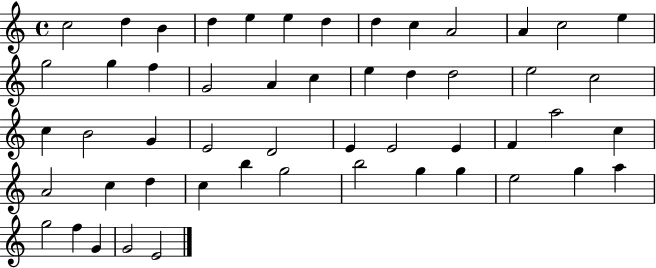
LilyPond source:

{
  \clef treble
  \time 4/4
  \defaultTimeSignature
  \key c \major
  c''2 d''4 b'4 | d''4 e''4 e''4 d''4 | d''4 c''4 a'2 | a'4 c''2 e''4 | \break g''2 g''4 f''4 | g'2 a'4 c''4 | e''4 d''4 d''2 | e''2 c''2 | \break c''4 b'2 g'4 | e'2 d'2 | e'4 e'2 e'4 | f'4 a''2 c''4 | \break a'2 c''4 d''4 | c''4 b''4 g''2 | b''2 g''4 g''4 | e''2 g''4 a''4 | \break g''2 f''4 g'4 | g'2 e'2 | \bar "|."
}